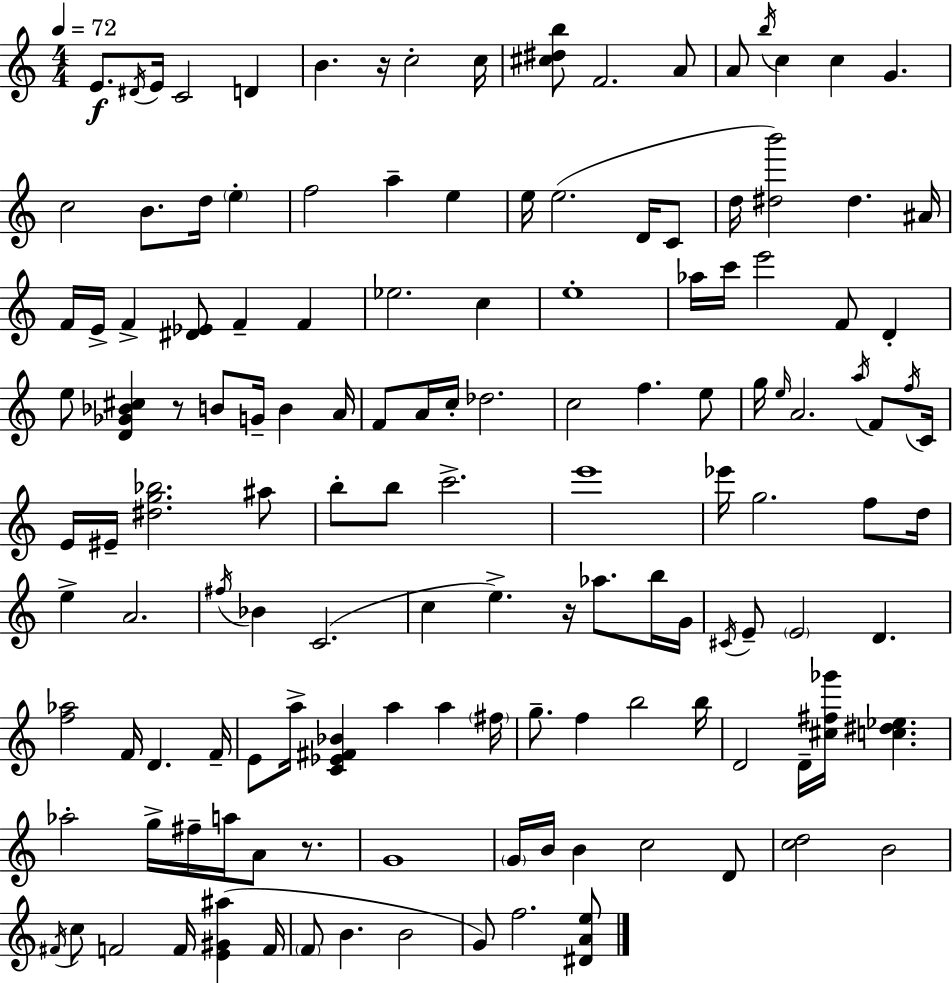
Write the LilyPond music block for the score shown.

{
  \clef treble
  \numericTimeSignature
  \time 4/4
  \key c \major
  \tempo 4 = 72
  e'8.\f \acciaccatura { dis'16 } e'16 c'2 d'4 | b'4. r16 c''2-. c''16 | <cis'' dis'' b''>8 f'2. a'8 | a'8 \acciaccatura { b''16 } c''4 c''4 g'4. | \break c''2 b'8. d''16 \parenthesize e''4-. | f''2 a''4-- e''4 | e''16 e''2.( d'16 c'8 | d''16 <dis'' b'''>2) dis''4. ais'16 | \break f'16 e'16-> f'4-> <dis' ees'>8 f'4-- f'4 | ees''2. c''4 | e''1-. | aes''16 c'''16 e'''2 f'8 d'4-. | \break e''8 <d' ges' bes' cis''>4 r8 b'8 g'16-- b'4 a'16 | f'8 a'16 c''16-. des''2. | c''2 f''4. e''8 | g''16 \grace { e''16 } a'2. \acciaccatura { a''16 } f'8 \acciaccatura { f''16 } c'16 | \break e'16 eis'16-- <dis'' g'' bes''>2. ais''8 | b''8-. b''8 c'''2.-> | e'''1 | ees'''16 g''2. f''8 d''16 | \break e''4-> a'2. | \acciaccatura { fis''16 } bes'4 c'2.( | c''4 e''4.->) r16 aes''8. b''16 g'16 | \acciaccatura { cis'16 } e'8-- \parenthesize e'2 d'4. | \break <f'' aes''>2 f'16 d'4. f'16-- | e'8 a''16-> <c' ees' fis' bes'>4 a''4 a''4 \parenthesize fis''16 | g''8.-- f''4 b''2 b''16 | d'2 d'16-- <cis'' fis'' ges'''>16 <c'' dis'' ees''>4. | \break aes''2-. g''16-> fis''16-- a''16 a'8 r8. | g'1 | \parenthesize g'16 b'16 b'4 c''2 d'8 | <c'' d''>2 b'2 | \break \acciaccatura { fis'16 } c''8 f'2 f'16 <e' gis' ais''>4( f'16 | \parenthesize f'8 b'4. b'2 | g'8) f''2. <dis' a' e''>8 | \bar "|."
}